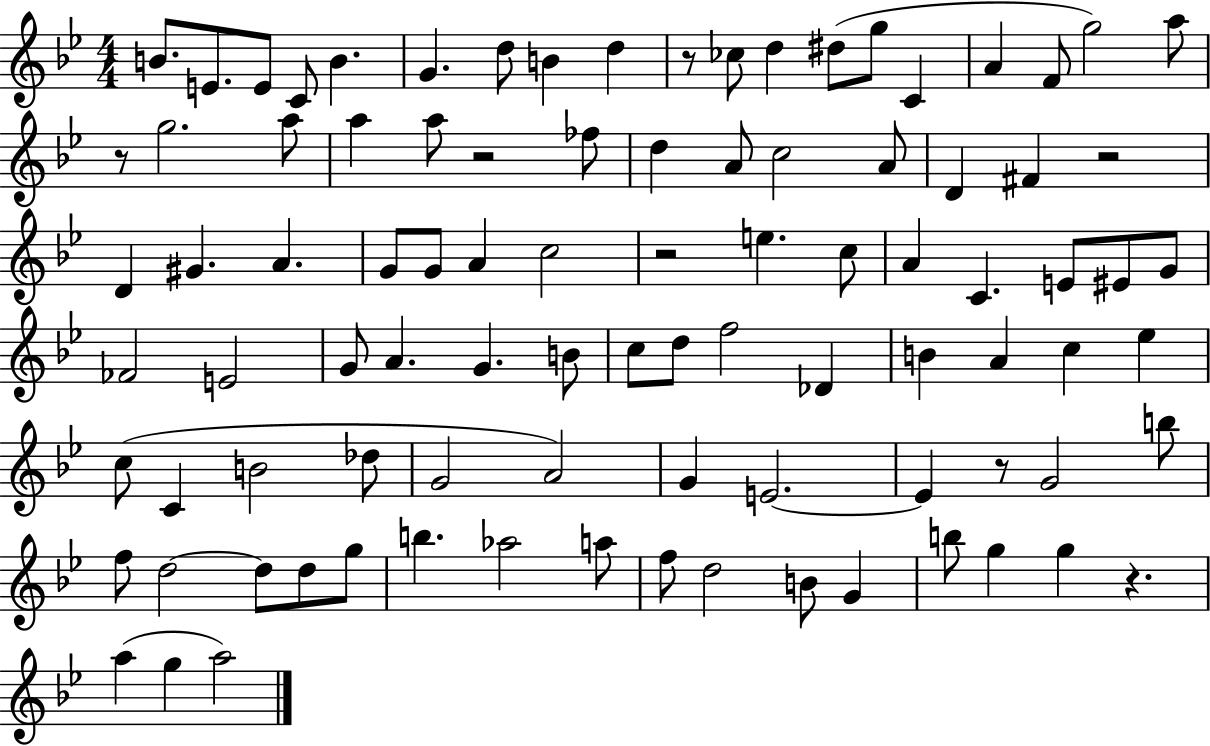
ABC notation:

X:1
T:
M:4/4
L:1/8
K:Bb
=B3/2 =E3/2 =E C =B3 | G3 d =B2 d2 | z _c d2 (^d g =C2 | A2 F g4) a |
z g6 a | a2 a z4 _f | d2 A c4 A | D2 ^F2 z4 |
D2 ^G3 A3 | G G A2 c4 | z4 =e3 c | A2 C3 =E ^E G |
_F4 =E4 | G A3 G3 =B | c d f4 _D2 | =B2 A2 c2 e2 |
(c C2 =B4 _d | G4 A4) | G2 =E6- | =E2 z G4 =b |
f d4- d d g | =b3 _a4 =a | f d4 =B G2 | =b g2 g2 z3 |
(a2 g2 a4) |]